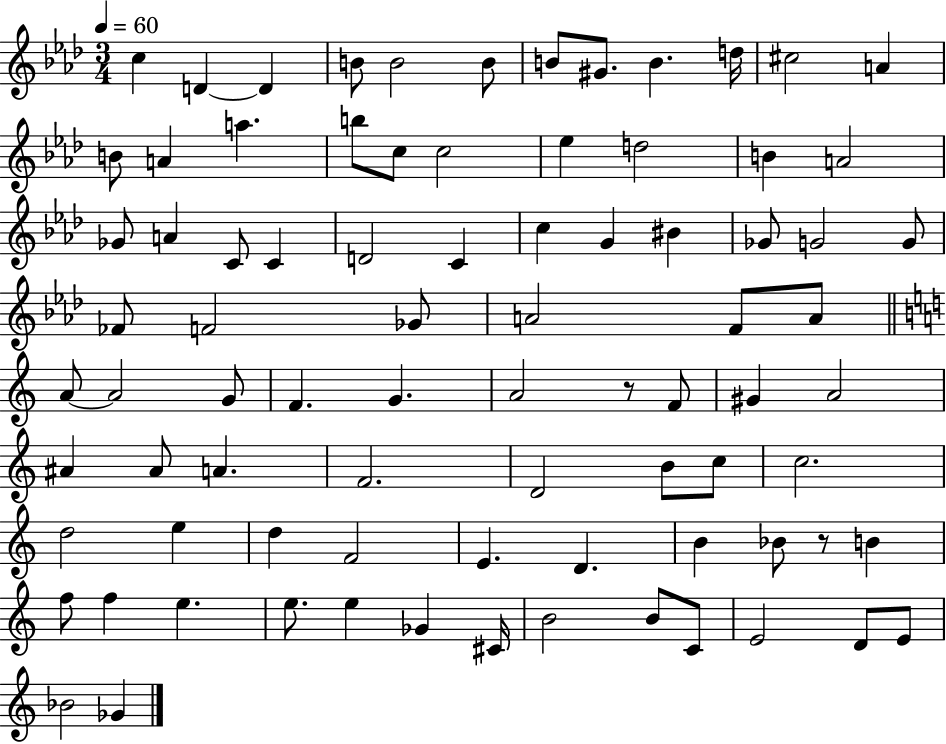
X:1
T:
M:3/4
L:1/8
Q:1/4=60
K:Ab
c2 =D2- =D2 | =B =B4 =B | =B ^G3/2 =B3 =d/2 | ^c4 =A2 |
=B =A2 =a3 | =b c c4 | e2 =d4 | =B2 =A4 |
_G =A2 C C2 | =D4 C2 | c2 G2 ^B2 | _G =G4 =G |
_F =F4 _G | =A4 F =A ||
K:Am
A- A4 G | F3 G3 | A4 z F | ^G2 A4 |
^A2 ^A =A3 | F6 | D4 B c | c6 |
d4 e2 | d2 F4 | E3 D3 | B2 _B z =B2 |
f f2 e3 | e3/2 e2 _G2 ^C/2 | B4 B C | E4 D E |
_B4 _G2 |]